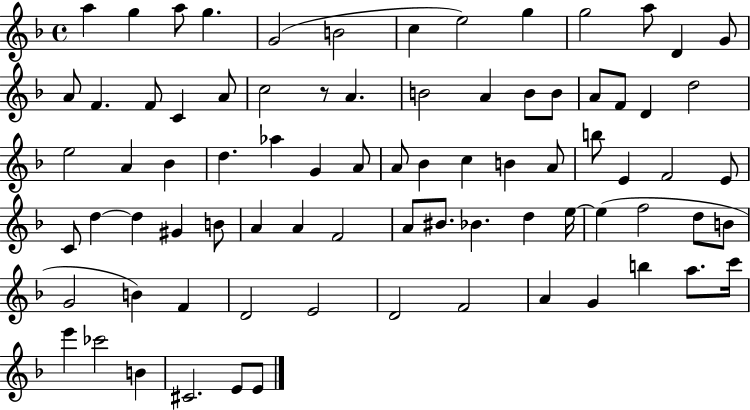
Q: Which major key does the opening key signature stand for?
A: F major